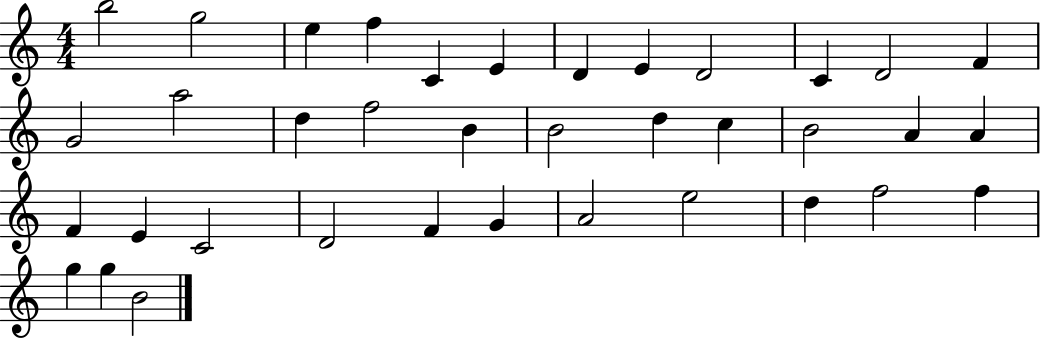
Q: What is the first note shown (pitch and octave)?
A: B5